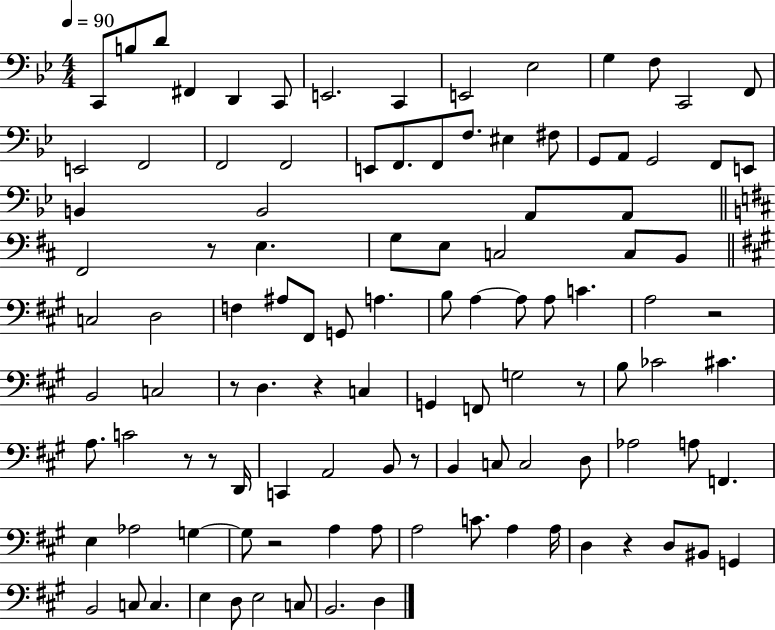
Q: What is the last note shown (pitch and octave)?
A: D3